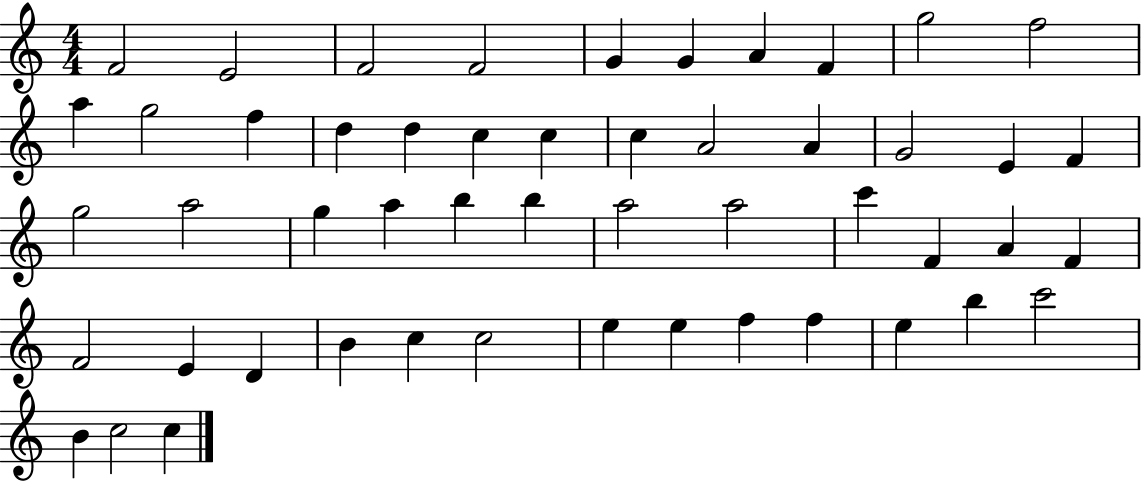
{
  \clef treble
  \numericTimeSignature
  \time 4/4
  \key c \major
  f'2 e'2 | f'2 f'2 | g'4 g'4 a'4 f'4 | g''2 f''2 | \break a''4 g''2 f''4 | d''4 d''4 c''4 c''4 | c''4 a'2 a'4 | g'2 e'4 f'4 | \break g''2 a''2 | g''4 a''4 b''4 b''4 | a''2 a''2 | c'''4 f'4 a'4 f'4 | \break f'2 e'4 d'4 | b'4 c''4 c''2 | e''4 e''4 f''4 f''4 | e''4 b''4 c'''2 | \break b'4 c''2 c''4 | \bar "|."
}